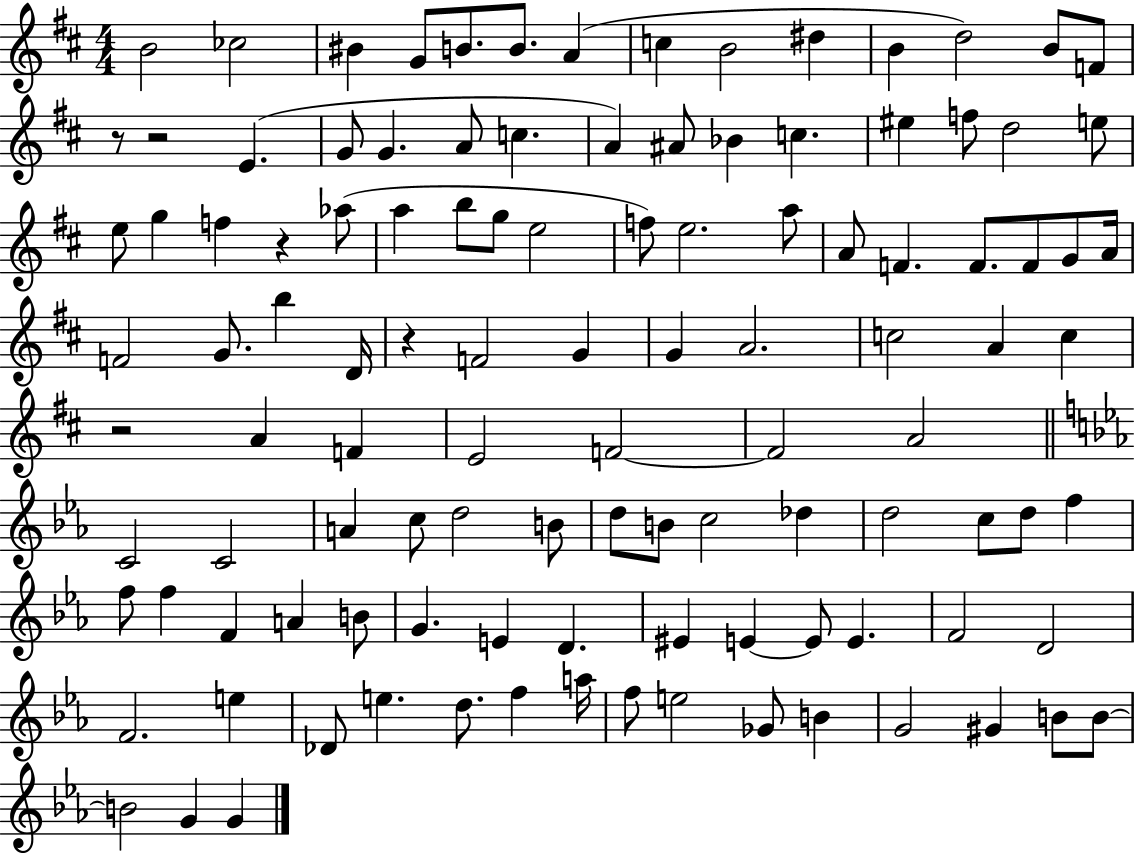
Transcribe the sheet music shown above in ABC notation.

X:1
T:
M:4/4
L:1/8
K:D
B4 _c4 | ^B2 G =B3/2 =B3/2 (A2 | =c2 B4 ^d2 | B2 d4) B =F |
z z4 (E3 | G G3 A =c3 | A2) ^A _B2 =c3 | ^e2 =f d4 =e |
e g2 =f2 z2 (_a | a2 b g e4 | =f) e6 a | A =F3 =F3/2 =F G A/2 |
=F4 G3/2 b2 D/2 | z2 =F4 G2 | G2 A6 | =c4 A2 =c2 |
z4 A2 =F2 | E4 =F4- | =F4 A4 ||
K:Eb
C4 C4 | =A2 c d4 =B | d =B c4 _d2 | d4 c d f2 |
f f2 F2 =A2 =B | G3 =E2 D3 | ^E2 =E2- =E =E3 | F4 D4 |
F6 =e2 | _D =e3 =d3/2 f2 =a/2 | f =e4 _G =B2 | G4 ^G2 =B =B- |
=B4 G2 G2 |]